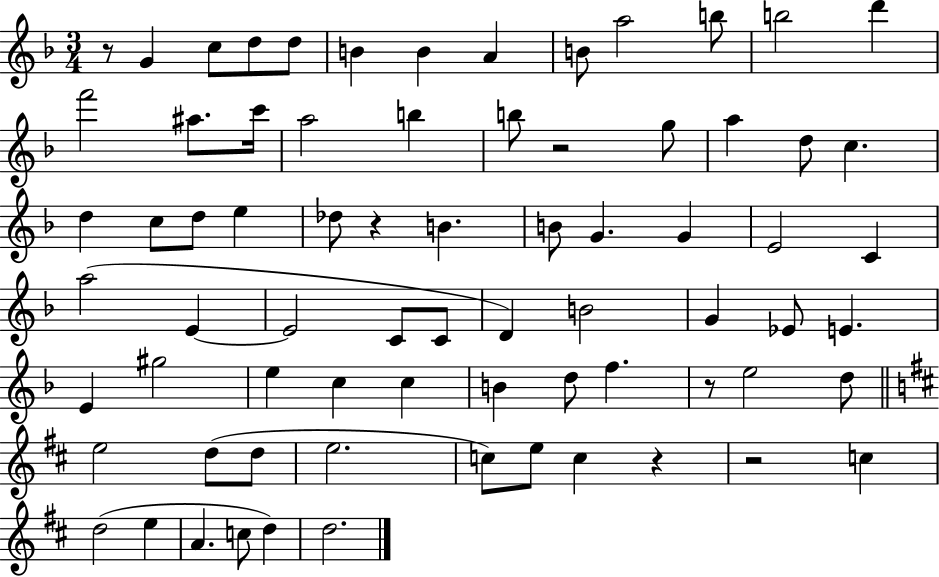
R/e G4/q C5/e D5/e D5/e B4/q B4/q A4/q B4/e A5/h B5/e B5/h D6/q F6/h A#5/e. C6/s A5/h B5/q B5/e R/h G5/e A5/q D5/e C5/q. D5/q C5/e D5/e E5/q Db5/e R/q B4/q. B4/e G4/q. G4/q E4/h C4/q A5/h E4/q E4/h C4/e C4/e D4/q B4/h G4/q Eb4/e E4/q. E4/q G#5/h E5/q C5/q C5/q B4/q D5/e F5/q. R/e E5/h D5/e E5/h D5/e D5/e E5/h. C5/e E5/e C5/q R/q R/h C5/q D5/h E5/q A4/q. C5/e D5/q D5/h.